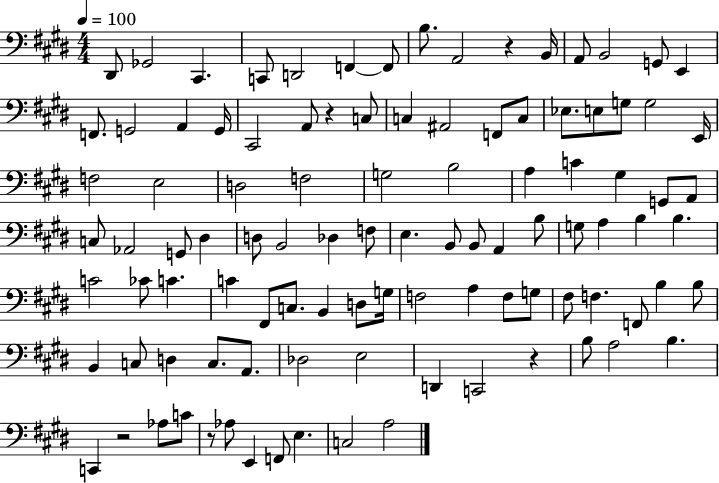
{
  \clef bass
  \numericTimeSignature
  \time 4/4
  \key e \major
  \tempo 4 = 100
  dis,8 ges,2 cis,4. | c,8 d,2 f,4~ f,8 | b8. a,2 r4 b,16 | a,8 b,2 g,8 e,4 | \break f,8. g,2 a,4 g,16 | cis,2 a,8 r4 c8 | c4 ais,2 f,8 c8 | ees8. e8 g8 g2 e,16 | \break f2 e2 | d2 f2 | g2 b2 | a4 c'4 gis4 g,8 a,8 | \break c8 aes,2 g,8 dis4 | d8 b,2 des4 f8 | e4. b,8 b,8 a,4 b8 | g8 a4 b4 b4. | \break c'2 ces'8 c'4. | c'4 fis,8 c8. b,4 d8 g16 | f2 a4 f8 g8 | fis8 f4. f,8 b4 b8 | \break b,4 c8 d4 c8. a,8. | des2 e2 | d,4 c,2 r4 | b8 a2 b4. | \break c,4 r2 aes8 c'8 | r8 aes8 e,4 f,8 e4. | c2 a2 | \bar "|."
}